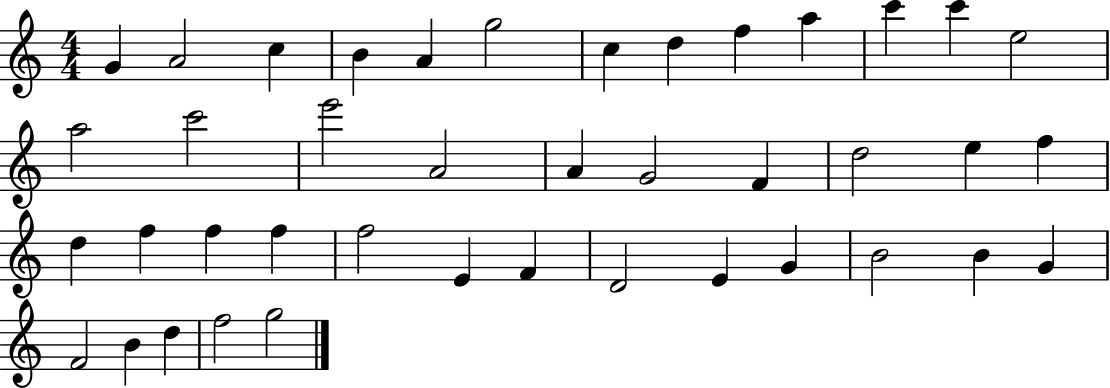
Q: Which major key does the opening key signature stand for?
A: C major